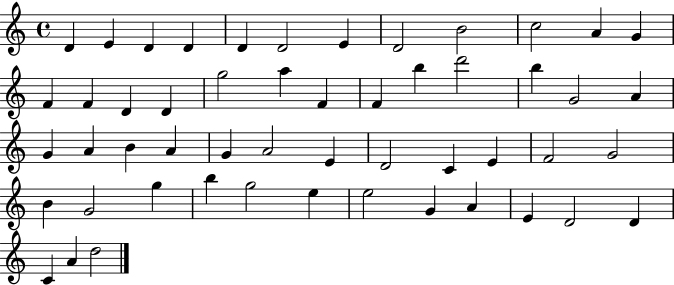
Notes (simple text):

D4/q E4/q D4/q D4/q D4/q D4/h E4/q D4/h B4/h C5/h A4/q G4/q F4/q F4/q D4/q D4/q G5/h A5/q F4/q F4/q B5/q D6/h B5/q G4/h A4/q G4/q A4/q B4/q A4/q G4/q A4/h E4/q D4/h C4/q E4/q F4/h G4/h B4/q G4/h G5/q B5/q G5/h E5/q E5/h G4/q A4/q E4/q D4/h D4/q C4/q A4/q D5/h